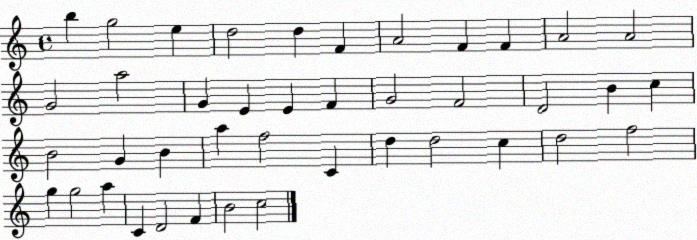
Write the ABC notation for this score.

X:1
T:
M:C
L:1/8
K:C
b2 g4 e2 | d4 d2 F2 | A4 F2 F2 | A4 A4 |
G4 a4 | G2 E2 E2 F2 | G4 F4 | D4 B2 c2 |
B4 G2 B2 | a2 f4 C2 | d2 d4 c2 | d4 f4 |
g2 g4 a2 | C2 D4 F2 | B4 c4 |]